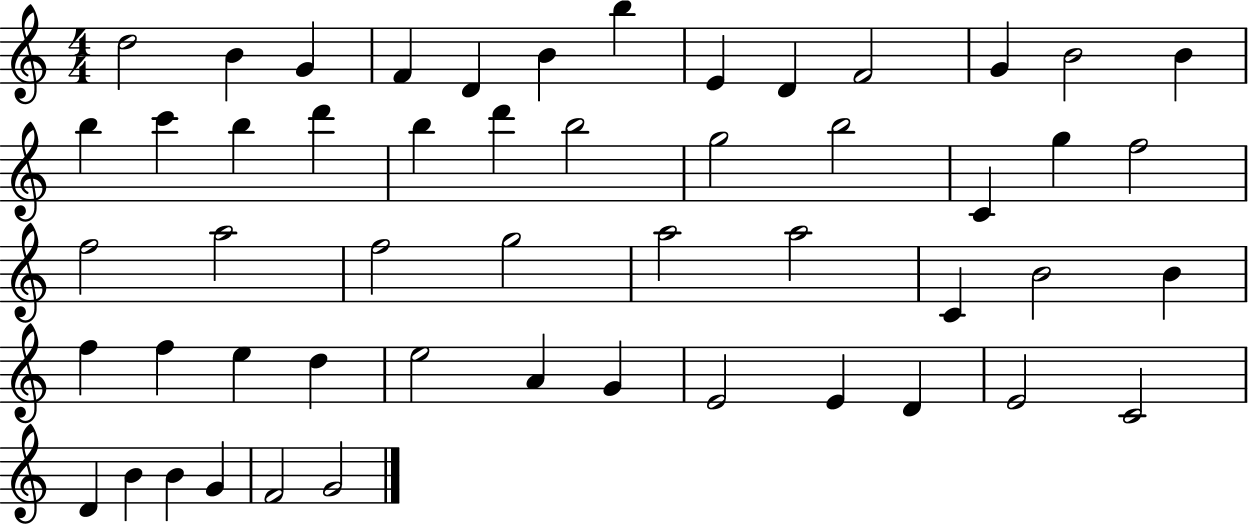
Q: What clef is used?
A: treble